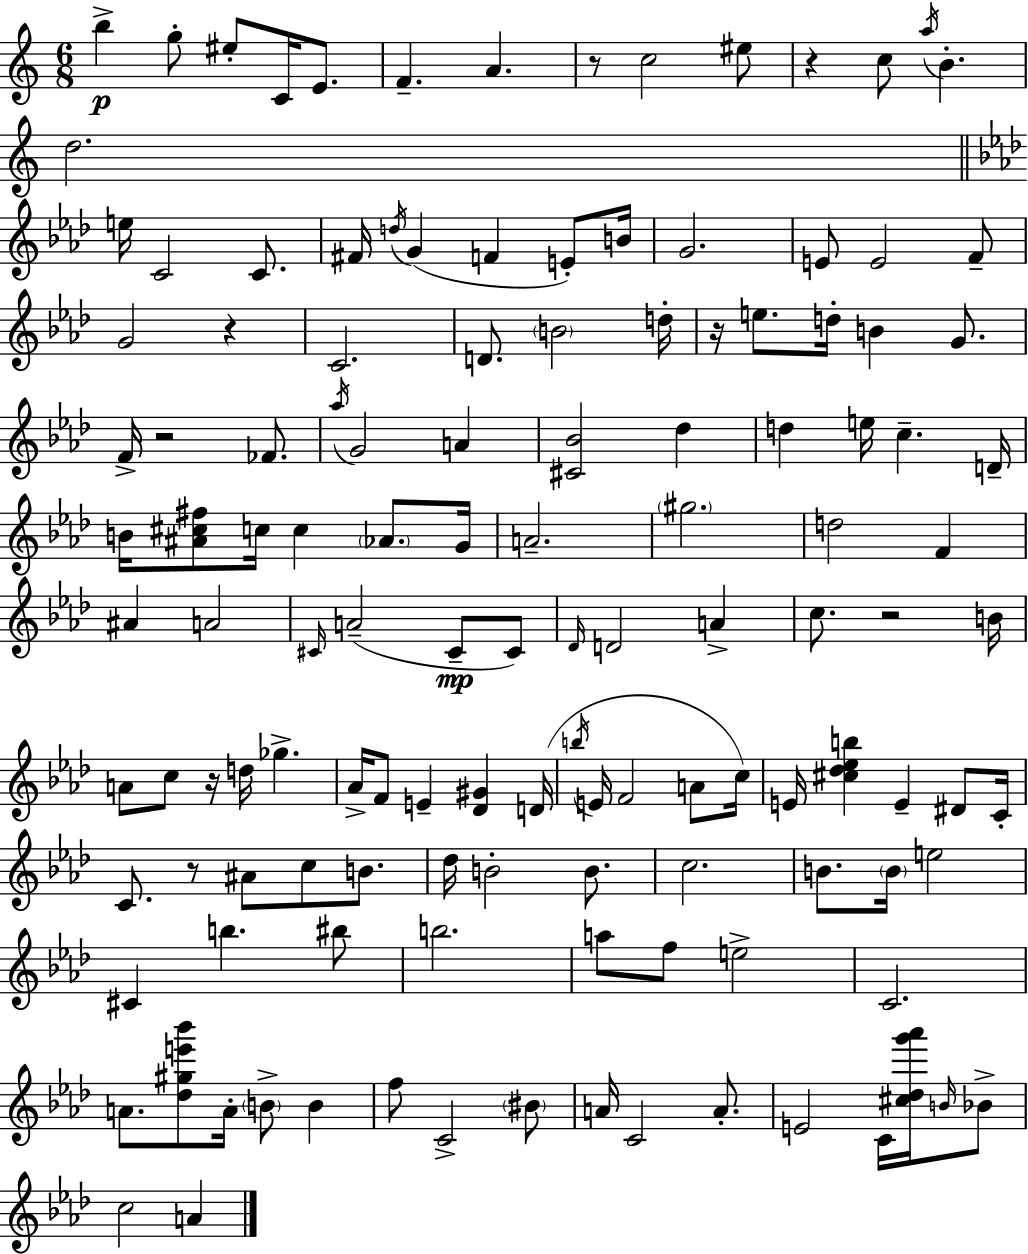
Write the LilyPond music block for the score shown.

{
  \clef treble
  \numericTimeSignature
  \time 6/8
  \key a \minor
  b''4->\p g''8-. eis''8-. c'16 e'8. | f'4.-- a'4. | r8 c''2 eis''8 | r4 c''8 \acciaccatura { a''16 } b'4.-. | \break d''2. | \bar "||" \break \key aes \major e''16 c'2 c'8. | fis'16 \acciaccatura { d''16 } g'4( f'4 e'8-.) b'16 | g'2. | e'8 e'2 f'8-- | \break g'2 r4 | c'2. | d'8. \parenthesize b'2 d''16-. | r16 e''8. d''16-. b'4 g'8. | \break f'16-> r2 fes'8. | \acciaccatura { aes''16 } g'2 a'4 | <cis' bes'>2 des''4 | d''4 e''16 c''4.-- d'16-- | \break b'16 <ais' cis'' fis''>8 c''16 c''4 \parenthesize aes'8. g'16 | a'2.-- | \parenthesize gis''2. | d''2 f'4 | \break ais'4 a'2 | \grace { cis'16 }( a'2-- cis'8--\mp cis'8) | \grace { des'16 } d'2 a'4-> | c''8. r2 b'16 | \break a'8 c''8 r16 d''16 ges''4.-> | aes'16-> f'8 e'4-- <des' gis'>4 d'16( | \acciaccatura { b''16 } e'16 f'2 a'8 c''16) | e'16 <cis'' des'' ees'' b''>4 e'4-- dis'8 c'16-. | \break c'8. r8 ais'8 c''8 b'8. | des''16 b'2-. b'8. | c''2. | b'8. \parenthesize b'16 e''2 | \break cis'4 b''4. bis''8 | b''2. | a''8 f''8 e''2-> | c'2. | \break a'8. <des'' gis'' e''' bes'''>8 a'16-. \parenthesize b'8-> b'4 | f''8 c'2-> \parenthesize bis'8 | a'16 c'2 a'8.-. | e'2 c'16 <cis'' des'' g''' aes'''>16 \grace { b'16 } bes'8-> | \break c''2 a'4 | \bar "|."
}